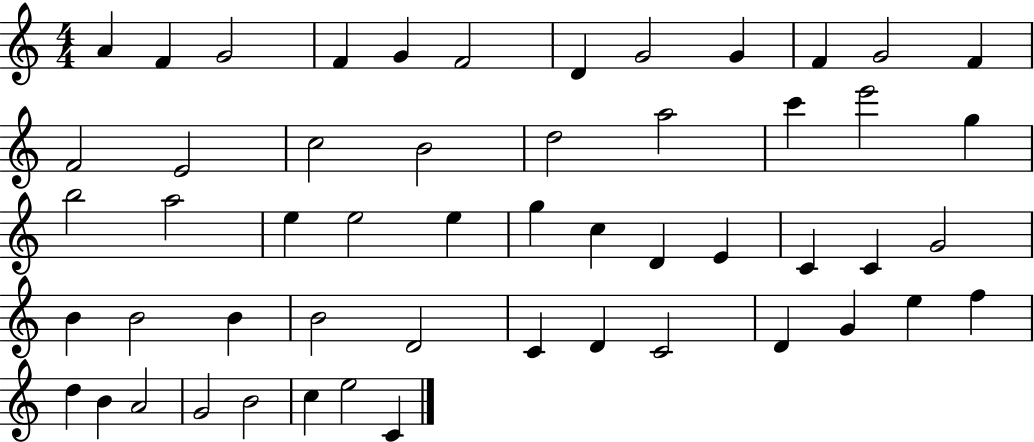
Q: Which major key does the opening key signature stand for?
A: C major